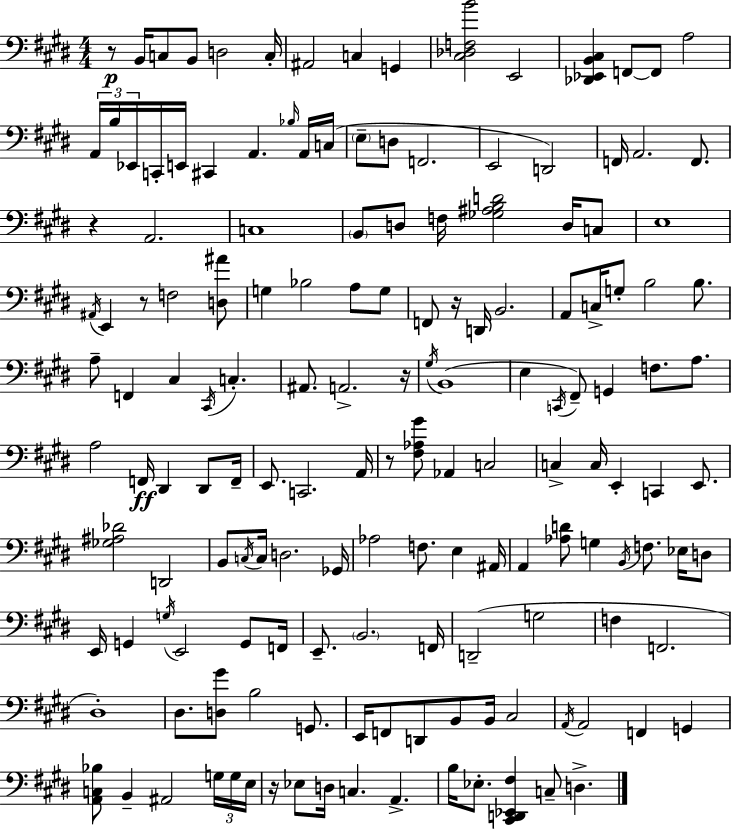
{
  \clef bass
  \numericTimeSignature
  \time 4/4
  \key e \major
  r8\p b,16 c8 b,8 d2 c16-. | ais,2 c4 g,4 | <cis des f b'>2 e,2 | <des, ees, b, cis>4 f,8~ f,8 a2 | \break \tuplet 3/2 { a,16 b16 ees,16 } c,16-. e,16 cis,4 a,4. \grace { bes16 } a,16 c16( | \parenthesize e8-- d8 f,2. | e,2 d,2) | f,16 a,2. f,8. | \break r4 a,2. | c1 | \parenthesize b,8 d8 f16 <ges ais b d'>2 d16 c8 | e1 | \break \acciaccatura { ais,16 } e,4 r8 f2 <d ais'>8 | g4 bes2 a8 g8 | f,8 r16 d,16 b,2. | a,8 c16-> g8-. b2 b8. | \break a8-- f,4 cis4 \acciaccatura { cis,16 } c4.-. | ais,8. a,2.-> r16 | \acciaccatura { gis16 }( b,1 | e4 \acciaccatura { c,16 } fis,8--) g,4 f8. a8. | \break a2 f,16\ff dis,4 dis,8 f,16-- | e,8. c,2. a,16 | r8 <fis aes gis'>8 aes,4 c2 | c4-> c16 e,4-. c,4 e,8. | \break <ges ais des'>2 d,2 | b,8 \acciaccatura { c16 } c16 d2. ges,16 | aes2 f8. e4 ais,16 | a,4 <aes d'>8 g4 \acciaccatura { b,16 } f8. ees16 d8 | \break e,16 g,4 \acciaccatura { g16 } e,2 g,8 f,16 | e,8.-- \parenthesize b,2. f,16 | d,2--( g2 | f4 f,2. | \break dis1-.) | dis8. <d gis'>8 b2 g,8. | e,16 f,8 d,8 b,8 b,16 cis2 | \acciaccatura { a,16 } a,2 f,4 g,4 | \break <a, c bes>8 b,4-- ais,2 \tuplet 3/2 { g16 g16 e16 } | r16 ees8 d16 c4. a,4.-> | b16 ees8.-. <cis, d, ees, fis>4 c8-- d4.-> | \bar "|."
}